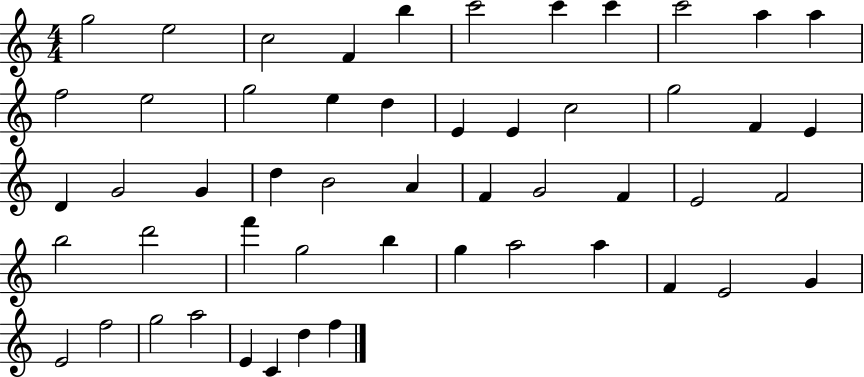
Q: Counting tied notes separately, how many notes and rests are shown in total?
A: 52